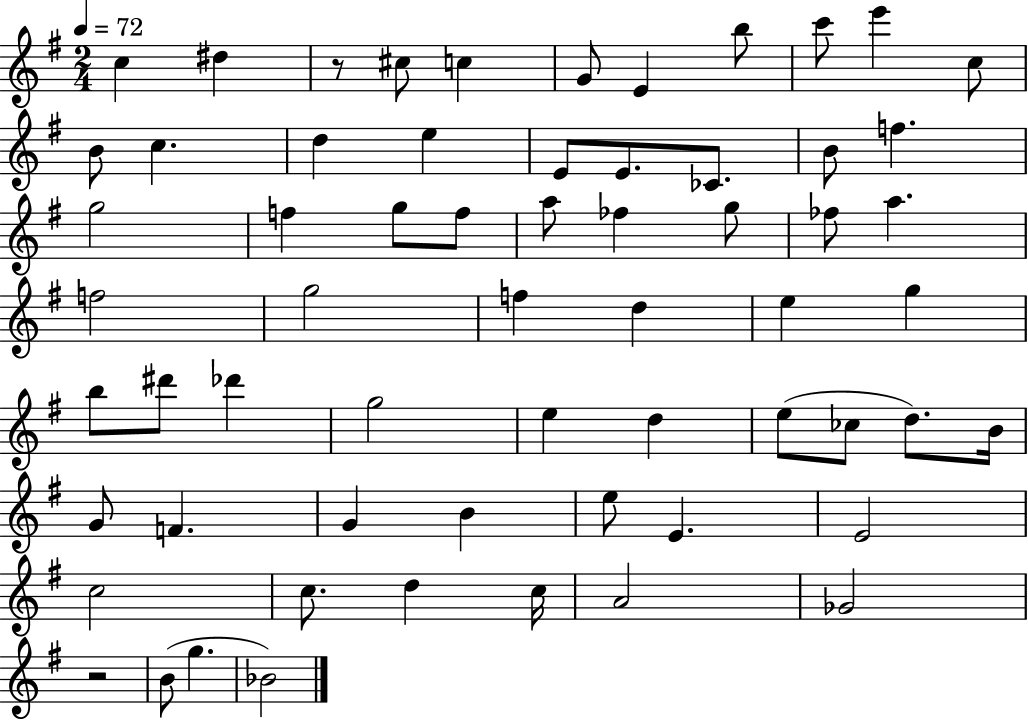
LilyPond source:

{
  \clef treble
  \numericTimeSignature
  \time 2/4
  \key g \major
  \tempo 4 = 72
  c''4 dis''4 | r8 cis''8 c''4 | g'8 e'4 b''8 | c'''8 e'''4 c''8 | \break b'8 c''4. | d''4 e''4 | e'8 e'8. ces'8. | b'8 f''4. | \break g''2 | f''4 g''8 f''8 | a''8 fes''4 g''8 | fes''8 a''4. | \break f''2 | g''2 | f''4 d''4 | e''4 g''4 | \break b''8 dis'''8 des'''4 | g''2 | e''4 d''4 | e''8( ces''8 d''8.) b'16 | \break g'8 f'4. | g'4 b'4 | e''8 e'4. | e'2 | \break c''2 | c''8. d''4 c''16 | a'2 | ges'2 | \break r2 | b'8( g''4. | bes'2) | \bar "|."
}